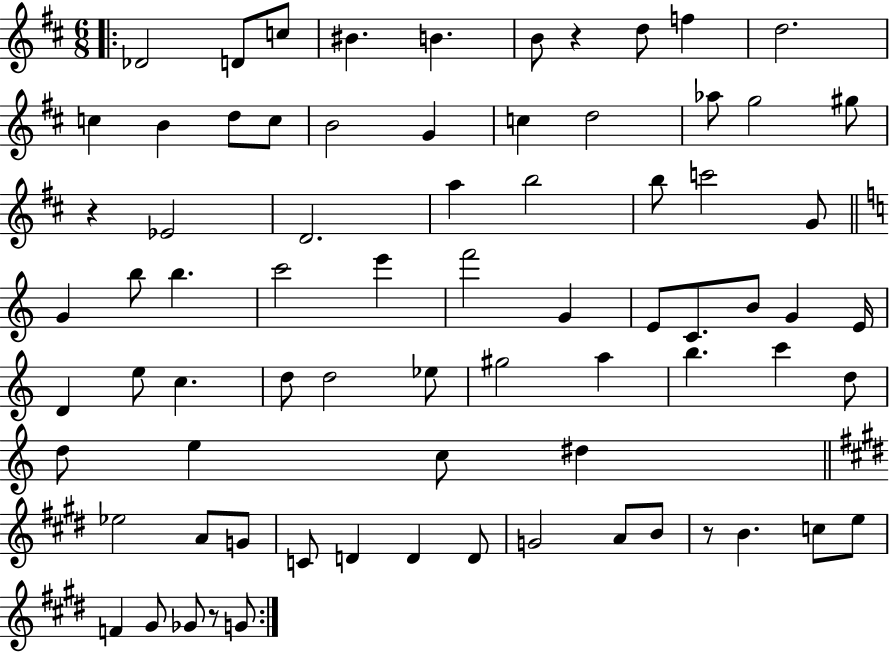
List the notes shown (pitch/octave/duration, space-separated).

Db4/h D4/e C5/e B#4/q. B4/q. B4/e R/q D5/e F5/q D5/h. C5/q B4/q D5/e C5/e B4/h G4/q C5/q D5/h Ab5/e G5/h G#5/e R/q Eb4/h D4/h. A5/q B5/h B5/e C6/h G4/e G4/q B5/e B5/q. C6/h E6/q F6/h G4/q E4/e C4/e. B4/e G4/q E4/s D4/q E5/e C5/q. D5/e D5/h Eb5/e G#5/h A5/q B5/q. C6/q D5/e D5/e E5/q C5/e D#5/q Eb5/h A4/e G4/e C4/e D4/q D4/q D4/e G4/h A4/e B4/e R/e B4/q. C5/e E5/e F4/q G#4/e Gb4/e R/e G4/e